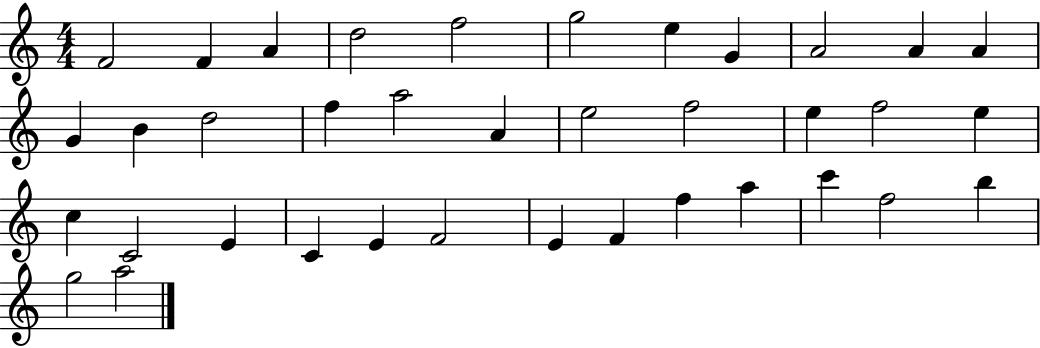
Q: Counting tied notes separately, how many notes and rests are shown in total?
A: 37